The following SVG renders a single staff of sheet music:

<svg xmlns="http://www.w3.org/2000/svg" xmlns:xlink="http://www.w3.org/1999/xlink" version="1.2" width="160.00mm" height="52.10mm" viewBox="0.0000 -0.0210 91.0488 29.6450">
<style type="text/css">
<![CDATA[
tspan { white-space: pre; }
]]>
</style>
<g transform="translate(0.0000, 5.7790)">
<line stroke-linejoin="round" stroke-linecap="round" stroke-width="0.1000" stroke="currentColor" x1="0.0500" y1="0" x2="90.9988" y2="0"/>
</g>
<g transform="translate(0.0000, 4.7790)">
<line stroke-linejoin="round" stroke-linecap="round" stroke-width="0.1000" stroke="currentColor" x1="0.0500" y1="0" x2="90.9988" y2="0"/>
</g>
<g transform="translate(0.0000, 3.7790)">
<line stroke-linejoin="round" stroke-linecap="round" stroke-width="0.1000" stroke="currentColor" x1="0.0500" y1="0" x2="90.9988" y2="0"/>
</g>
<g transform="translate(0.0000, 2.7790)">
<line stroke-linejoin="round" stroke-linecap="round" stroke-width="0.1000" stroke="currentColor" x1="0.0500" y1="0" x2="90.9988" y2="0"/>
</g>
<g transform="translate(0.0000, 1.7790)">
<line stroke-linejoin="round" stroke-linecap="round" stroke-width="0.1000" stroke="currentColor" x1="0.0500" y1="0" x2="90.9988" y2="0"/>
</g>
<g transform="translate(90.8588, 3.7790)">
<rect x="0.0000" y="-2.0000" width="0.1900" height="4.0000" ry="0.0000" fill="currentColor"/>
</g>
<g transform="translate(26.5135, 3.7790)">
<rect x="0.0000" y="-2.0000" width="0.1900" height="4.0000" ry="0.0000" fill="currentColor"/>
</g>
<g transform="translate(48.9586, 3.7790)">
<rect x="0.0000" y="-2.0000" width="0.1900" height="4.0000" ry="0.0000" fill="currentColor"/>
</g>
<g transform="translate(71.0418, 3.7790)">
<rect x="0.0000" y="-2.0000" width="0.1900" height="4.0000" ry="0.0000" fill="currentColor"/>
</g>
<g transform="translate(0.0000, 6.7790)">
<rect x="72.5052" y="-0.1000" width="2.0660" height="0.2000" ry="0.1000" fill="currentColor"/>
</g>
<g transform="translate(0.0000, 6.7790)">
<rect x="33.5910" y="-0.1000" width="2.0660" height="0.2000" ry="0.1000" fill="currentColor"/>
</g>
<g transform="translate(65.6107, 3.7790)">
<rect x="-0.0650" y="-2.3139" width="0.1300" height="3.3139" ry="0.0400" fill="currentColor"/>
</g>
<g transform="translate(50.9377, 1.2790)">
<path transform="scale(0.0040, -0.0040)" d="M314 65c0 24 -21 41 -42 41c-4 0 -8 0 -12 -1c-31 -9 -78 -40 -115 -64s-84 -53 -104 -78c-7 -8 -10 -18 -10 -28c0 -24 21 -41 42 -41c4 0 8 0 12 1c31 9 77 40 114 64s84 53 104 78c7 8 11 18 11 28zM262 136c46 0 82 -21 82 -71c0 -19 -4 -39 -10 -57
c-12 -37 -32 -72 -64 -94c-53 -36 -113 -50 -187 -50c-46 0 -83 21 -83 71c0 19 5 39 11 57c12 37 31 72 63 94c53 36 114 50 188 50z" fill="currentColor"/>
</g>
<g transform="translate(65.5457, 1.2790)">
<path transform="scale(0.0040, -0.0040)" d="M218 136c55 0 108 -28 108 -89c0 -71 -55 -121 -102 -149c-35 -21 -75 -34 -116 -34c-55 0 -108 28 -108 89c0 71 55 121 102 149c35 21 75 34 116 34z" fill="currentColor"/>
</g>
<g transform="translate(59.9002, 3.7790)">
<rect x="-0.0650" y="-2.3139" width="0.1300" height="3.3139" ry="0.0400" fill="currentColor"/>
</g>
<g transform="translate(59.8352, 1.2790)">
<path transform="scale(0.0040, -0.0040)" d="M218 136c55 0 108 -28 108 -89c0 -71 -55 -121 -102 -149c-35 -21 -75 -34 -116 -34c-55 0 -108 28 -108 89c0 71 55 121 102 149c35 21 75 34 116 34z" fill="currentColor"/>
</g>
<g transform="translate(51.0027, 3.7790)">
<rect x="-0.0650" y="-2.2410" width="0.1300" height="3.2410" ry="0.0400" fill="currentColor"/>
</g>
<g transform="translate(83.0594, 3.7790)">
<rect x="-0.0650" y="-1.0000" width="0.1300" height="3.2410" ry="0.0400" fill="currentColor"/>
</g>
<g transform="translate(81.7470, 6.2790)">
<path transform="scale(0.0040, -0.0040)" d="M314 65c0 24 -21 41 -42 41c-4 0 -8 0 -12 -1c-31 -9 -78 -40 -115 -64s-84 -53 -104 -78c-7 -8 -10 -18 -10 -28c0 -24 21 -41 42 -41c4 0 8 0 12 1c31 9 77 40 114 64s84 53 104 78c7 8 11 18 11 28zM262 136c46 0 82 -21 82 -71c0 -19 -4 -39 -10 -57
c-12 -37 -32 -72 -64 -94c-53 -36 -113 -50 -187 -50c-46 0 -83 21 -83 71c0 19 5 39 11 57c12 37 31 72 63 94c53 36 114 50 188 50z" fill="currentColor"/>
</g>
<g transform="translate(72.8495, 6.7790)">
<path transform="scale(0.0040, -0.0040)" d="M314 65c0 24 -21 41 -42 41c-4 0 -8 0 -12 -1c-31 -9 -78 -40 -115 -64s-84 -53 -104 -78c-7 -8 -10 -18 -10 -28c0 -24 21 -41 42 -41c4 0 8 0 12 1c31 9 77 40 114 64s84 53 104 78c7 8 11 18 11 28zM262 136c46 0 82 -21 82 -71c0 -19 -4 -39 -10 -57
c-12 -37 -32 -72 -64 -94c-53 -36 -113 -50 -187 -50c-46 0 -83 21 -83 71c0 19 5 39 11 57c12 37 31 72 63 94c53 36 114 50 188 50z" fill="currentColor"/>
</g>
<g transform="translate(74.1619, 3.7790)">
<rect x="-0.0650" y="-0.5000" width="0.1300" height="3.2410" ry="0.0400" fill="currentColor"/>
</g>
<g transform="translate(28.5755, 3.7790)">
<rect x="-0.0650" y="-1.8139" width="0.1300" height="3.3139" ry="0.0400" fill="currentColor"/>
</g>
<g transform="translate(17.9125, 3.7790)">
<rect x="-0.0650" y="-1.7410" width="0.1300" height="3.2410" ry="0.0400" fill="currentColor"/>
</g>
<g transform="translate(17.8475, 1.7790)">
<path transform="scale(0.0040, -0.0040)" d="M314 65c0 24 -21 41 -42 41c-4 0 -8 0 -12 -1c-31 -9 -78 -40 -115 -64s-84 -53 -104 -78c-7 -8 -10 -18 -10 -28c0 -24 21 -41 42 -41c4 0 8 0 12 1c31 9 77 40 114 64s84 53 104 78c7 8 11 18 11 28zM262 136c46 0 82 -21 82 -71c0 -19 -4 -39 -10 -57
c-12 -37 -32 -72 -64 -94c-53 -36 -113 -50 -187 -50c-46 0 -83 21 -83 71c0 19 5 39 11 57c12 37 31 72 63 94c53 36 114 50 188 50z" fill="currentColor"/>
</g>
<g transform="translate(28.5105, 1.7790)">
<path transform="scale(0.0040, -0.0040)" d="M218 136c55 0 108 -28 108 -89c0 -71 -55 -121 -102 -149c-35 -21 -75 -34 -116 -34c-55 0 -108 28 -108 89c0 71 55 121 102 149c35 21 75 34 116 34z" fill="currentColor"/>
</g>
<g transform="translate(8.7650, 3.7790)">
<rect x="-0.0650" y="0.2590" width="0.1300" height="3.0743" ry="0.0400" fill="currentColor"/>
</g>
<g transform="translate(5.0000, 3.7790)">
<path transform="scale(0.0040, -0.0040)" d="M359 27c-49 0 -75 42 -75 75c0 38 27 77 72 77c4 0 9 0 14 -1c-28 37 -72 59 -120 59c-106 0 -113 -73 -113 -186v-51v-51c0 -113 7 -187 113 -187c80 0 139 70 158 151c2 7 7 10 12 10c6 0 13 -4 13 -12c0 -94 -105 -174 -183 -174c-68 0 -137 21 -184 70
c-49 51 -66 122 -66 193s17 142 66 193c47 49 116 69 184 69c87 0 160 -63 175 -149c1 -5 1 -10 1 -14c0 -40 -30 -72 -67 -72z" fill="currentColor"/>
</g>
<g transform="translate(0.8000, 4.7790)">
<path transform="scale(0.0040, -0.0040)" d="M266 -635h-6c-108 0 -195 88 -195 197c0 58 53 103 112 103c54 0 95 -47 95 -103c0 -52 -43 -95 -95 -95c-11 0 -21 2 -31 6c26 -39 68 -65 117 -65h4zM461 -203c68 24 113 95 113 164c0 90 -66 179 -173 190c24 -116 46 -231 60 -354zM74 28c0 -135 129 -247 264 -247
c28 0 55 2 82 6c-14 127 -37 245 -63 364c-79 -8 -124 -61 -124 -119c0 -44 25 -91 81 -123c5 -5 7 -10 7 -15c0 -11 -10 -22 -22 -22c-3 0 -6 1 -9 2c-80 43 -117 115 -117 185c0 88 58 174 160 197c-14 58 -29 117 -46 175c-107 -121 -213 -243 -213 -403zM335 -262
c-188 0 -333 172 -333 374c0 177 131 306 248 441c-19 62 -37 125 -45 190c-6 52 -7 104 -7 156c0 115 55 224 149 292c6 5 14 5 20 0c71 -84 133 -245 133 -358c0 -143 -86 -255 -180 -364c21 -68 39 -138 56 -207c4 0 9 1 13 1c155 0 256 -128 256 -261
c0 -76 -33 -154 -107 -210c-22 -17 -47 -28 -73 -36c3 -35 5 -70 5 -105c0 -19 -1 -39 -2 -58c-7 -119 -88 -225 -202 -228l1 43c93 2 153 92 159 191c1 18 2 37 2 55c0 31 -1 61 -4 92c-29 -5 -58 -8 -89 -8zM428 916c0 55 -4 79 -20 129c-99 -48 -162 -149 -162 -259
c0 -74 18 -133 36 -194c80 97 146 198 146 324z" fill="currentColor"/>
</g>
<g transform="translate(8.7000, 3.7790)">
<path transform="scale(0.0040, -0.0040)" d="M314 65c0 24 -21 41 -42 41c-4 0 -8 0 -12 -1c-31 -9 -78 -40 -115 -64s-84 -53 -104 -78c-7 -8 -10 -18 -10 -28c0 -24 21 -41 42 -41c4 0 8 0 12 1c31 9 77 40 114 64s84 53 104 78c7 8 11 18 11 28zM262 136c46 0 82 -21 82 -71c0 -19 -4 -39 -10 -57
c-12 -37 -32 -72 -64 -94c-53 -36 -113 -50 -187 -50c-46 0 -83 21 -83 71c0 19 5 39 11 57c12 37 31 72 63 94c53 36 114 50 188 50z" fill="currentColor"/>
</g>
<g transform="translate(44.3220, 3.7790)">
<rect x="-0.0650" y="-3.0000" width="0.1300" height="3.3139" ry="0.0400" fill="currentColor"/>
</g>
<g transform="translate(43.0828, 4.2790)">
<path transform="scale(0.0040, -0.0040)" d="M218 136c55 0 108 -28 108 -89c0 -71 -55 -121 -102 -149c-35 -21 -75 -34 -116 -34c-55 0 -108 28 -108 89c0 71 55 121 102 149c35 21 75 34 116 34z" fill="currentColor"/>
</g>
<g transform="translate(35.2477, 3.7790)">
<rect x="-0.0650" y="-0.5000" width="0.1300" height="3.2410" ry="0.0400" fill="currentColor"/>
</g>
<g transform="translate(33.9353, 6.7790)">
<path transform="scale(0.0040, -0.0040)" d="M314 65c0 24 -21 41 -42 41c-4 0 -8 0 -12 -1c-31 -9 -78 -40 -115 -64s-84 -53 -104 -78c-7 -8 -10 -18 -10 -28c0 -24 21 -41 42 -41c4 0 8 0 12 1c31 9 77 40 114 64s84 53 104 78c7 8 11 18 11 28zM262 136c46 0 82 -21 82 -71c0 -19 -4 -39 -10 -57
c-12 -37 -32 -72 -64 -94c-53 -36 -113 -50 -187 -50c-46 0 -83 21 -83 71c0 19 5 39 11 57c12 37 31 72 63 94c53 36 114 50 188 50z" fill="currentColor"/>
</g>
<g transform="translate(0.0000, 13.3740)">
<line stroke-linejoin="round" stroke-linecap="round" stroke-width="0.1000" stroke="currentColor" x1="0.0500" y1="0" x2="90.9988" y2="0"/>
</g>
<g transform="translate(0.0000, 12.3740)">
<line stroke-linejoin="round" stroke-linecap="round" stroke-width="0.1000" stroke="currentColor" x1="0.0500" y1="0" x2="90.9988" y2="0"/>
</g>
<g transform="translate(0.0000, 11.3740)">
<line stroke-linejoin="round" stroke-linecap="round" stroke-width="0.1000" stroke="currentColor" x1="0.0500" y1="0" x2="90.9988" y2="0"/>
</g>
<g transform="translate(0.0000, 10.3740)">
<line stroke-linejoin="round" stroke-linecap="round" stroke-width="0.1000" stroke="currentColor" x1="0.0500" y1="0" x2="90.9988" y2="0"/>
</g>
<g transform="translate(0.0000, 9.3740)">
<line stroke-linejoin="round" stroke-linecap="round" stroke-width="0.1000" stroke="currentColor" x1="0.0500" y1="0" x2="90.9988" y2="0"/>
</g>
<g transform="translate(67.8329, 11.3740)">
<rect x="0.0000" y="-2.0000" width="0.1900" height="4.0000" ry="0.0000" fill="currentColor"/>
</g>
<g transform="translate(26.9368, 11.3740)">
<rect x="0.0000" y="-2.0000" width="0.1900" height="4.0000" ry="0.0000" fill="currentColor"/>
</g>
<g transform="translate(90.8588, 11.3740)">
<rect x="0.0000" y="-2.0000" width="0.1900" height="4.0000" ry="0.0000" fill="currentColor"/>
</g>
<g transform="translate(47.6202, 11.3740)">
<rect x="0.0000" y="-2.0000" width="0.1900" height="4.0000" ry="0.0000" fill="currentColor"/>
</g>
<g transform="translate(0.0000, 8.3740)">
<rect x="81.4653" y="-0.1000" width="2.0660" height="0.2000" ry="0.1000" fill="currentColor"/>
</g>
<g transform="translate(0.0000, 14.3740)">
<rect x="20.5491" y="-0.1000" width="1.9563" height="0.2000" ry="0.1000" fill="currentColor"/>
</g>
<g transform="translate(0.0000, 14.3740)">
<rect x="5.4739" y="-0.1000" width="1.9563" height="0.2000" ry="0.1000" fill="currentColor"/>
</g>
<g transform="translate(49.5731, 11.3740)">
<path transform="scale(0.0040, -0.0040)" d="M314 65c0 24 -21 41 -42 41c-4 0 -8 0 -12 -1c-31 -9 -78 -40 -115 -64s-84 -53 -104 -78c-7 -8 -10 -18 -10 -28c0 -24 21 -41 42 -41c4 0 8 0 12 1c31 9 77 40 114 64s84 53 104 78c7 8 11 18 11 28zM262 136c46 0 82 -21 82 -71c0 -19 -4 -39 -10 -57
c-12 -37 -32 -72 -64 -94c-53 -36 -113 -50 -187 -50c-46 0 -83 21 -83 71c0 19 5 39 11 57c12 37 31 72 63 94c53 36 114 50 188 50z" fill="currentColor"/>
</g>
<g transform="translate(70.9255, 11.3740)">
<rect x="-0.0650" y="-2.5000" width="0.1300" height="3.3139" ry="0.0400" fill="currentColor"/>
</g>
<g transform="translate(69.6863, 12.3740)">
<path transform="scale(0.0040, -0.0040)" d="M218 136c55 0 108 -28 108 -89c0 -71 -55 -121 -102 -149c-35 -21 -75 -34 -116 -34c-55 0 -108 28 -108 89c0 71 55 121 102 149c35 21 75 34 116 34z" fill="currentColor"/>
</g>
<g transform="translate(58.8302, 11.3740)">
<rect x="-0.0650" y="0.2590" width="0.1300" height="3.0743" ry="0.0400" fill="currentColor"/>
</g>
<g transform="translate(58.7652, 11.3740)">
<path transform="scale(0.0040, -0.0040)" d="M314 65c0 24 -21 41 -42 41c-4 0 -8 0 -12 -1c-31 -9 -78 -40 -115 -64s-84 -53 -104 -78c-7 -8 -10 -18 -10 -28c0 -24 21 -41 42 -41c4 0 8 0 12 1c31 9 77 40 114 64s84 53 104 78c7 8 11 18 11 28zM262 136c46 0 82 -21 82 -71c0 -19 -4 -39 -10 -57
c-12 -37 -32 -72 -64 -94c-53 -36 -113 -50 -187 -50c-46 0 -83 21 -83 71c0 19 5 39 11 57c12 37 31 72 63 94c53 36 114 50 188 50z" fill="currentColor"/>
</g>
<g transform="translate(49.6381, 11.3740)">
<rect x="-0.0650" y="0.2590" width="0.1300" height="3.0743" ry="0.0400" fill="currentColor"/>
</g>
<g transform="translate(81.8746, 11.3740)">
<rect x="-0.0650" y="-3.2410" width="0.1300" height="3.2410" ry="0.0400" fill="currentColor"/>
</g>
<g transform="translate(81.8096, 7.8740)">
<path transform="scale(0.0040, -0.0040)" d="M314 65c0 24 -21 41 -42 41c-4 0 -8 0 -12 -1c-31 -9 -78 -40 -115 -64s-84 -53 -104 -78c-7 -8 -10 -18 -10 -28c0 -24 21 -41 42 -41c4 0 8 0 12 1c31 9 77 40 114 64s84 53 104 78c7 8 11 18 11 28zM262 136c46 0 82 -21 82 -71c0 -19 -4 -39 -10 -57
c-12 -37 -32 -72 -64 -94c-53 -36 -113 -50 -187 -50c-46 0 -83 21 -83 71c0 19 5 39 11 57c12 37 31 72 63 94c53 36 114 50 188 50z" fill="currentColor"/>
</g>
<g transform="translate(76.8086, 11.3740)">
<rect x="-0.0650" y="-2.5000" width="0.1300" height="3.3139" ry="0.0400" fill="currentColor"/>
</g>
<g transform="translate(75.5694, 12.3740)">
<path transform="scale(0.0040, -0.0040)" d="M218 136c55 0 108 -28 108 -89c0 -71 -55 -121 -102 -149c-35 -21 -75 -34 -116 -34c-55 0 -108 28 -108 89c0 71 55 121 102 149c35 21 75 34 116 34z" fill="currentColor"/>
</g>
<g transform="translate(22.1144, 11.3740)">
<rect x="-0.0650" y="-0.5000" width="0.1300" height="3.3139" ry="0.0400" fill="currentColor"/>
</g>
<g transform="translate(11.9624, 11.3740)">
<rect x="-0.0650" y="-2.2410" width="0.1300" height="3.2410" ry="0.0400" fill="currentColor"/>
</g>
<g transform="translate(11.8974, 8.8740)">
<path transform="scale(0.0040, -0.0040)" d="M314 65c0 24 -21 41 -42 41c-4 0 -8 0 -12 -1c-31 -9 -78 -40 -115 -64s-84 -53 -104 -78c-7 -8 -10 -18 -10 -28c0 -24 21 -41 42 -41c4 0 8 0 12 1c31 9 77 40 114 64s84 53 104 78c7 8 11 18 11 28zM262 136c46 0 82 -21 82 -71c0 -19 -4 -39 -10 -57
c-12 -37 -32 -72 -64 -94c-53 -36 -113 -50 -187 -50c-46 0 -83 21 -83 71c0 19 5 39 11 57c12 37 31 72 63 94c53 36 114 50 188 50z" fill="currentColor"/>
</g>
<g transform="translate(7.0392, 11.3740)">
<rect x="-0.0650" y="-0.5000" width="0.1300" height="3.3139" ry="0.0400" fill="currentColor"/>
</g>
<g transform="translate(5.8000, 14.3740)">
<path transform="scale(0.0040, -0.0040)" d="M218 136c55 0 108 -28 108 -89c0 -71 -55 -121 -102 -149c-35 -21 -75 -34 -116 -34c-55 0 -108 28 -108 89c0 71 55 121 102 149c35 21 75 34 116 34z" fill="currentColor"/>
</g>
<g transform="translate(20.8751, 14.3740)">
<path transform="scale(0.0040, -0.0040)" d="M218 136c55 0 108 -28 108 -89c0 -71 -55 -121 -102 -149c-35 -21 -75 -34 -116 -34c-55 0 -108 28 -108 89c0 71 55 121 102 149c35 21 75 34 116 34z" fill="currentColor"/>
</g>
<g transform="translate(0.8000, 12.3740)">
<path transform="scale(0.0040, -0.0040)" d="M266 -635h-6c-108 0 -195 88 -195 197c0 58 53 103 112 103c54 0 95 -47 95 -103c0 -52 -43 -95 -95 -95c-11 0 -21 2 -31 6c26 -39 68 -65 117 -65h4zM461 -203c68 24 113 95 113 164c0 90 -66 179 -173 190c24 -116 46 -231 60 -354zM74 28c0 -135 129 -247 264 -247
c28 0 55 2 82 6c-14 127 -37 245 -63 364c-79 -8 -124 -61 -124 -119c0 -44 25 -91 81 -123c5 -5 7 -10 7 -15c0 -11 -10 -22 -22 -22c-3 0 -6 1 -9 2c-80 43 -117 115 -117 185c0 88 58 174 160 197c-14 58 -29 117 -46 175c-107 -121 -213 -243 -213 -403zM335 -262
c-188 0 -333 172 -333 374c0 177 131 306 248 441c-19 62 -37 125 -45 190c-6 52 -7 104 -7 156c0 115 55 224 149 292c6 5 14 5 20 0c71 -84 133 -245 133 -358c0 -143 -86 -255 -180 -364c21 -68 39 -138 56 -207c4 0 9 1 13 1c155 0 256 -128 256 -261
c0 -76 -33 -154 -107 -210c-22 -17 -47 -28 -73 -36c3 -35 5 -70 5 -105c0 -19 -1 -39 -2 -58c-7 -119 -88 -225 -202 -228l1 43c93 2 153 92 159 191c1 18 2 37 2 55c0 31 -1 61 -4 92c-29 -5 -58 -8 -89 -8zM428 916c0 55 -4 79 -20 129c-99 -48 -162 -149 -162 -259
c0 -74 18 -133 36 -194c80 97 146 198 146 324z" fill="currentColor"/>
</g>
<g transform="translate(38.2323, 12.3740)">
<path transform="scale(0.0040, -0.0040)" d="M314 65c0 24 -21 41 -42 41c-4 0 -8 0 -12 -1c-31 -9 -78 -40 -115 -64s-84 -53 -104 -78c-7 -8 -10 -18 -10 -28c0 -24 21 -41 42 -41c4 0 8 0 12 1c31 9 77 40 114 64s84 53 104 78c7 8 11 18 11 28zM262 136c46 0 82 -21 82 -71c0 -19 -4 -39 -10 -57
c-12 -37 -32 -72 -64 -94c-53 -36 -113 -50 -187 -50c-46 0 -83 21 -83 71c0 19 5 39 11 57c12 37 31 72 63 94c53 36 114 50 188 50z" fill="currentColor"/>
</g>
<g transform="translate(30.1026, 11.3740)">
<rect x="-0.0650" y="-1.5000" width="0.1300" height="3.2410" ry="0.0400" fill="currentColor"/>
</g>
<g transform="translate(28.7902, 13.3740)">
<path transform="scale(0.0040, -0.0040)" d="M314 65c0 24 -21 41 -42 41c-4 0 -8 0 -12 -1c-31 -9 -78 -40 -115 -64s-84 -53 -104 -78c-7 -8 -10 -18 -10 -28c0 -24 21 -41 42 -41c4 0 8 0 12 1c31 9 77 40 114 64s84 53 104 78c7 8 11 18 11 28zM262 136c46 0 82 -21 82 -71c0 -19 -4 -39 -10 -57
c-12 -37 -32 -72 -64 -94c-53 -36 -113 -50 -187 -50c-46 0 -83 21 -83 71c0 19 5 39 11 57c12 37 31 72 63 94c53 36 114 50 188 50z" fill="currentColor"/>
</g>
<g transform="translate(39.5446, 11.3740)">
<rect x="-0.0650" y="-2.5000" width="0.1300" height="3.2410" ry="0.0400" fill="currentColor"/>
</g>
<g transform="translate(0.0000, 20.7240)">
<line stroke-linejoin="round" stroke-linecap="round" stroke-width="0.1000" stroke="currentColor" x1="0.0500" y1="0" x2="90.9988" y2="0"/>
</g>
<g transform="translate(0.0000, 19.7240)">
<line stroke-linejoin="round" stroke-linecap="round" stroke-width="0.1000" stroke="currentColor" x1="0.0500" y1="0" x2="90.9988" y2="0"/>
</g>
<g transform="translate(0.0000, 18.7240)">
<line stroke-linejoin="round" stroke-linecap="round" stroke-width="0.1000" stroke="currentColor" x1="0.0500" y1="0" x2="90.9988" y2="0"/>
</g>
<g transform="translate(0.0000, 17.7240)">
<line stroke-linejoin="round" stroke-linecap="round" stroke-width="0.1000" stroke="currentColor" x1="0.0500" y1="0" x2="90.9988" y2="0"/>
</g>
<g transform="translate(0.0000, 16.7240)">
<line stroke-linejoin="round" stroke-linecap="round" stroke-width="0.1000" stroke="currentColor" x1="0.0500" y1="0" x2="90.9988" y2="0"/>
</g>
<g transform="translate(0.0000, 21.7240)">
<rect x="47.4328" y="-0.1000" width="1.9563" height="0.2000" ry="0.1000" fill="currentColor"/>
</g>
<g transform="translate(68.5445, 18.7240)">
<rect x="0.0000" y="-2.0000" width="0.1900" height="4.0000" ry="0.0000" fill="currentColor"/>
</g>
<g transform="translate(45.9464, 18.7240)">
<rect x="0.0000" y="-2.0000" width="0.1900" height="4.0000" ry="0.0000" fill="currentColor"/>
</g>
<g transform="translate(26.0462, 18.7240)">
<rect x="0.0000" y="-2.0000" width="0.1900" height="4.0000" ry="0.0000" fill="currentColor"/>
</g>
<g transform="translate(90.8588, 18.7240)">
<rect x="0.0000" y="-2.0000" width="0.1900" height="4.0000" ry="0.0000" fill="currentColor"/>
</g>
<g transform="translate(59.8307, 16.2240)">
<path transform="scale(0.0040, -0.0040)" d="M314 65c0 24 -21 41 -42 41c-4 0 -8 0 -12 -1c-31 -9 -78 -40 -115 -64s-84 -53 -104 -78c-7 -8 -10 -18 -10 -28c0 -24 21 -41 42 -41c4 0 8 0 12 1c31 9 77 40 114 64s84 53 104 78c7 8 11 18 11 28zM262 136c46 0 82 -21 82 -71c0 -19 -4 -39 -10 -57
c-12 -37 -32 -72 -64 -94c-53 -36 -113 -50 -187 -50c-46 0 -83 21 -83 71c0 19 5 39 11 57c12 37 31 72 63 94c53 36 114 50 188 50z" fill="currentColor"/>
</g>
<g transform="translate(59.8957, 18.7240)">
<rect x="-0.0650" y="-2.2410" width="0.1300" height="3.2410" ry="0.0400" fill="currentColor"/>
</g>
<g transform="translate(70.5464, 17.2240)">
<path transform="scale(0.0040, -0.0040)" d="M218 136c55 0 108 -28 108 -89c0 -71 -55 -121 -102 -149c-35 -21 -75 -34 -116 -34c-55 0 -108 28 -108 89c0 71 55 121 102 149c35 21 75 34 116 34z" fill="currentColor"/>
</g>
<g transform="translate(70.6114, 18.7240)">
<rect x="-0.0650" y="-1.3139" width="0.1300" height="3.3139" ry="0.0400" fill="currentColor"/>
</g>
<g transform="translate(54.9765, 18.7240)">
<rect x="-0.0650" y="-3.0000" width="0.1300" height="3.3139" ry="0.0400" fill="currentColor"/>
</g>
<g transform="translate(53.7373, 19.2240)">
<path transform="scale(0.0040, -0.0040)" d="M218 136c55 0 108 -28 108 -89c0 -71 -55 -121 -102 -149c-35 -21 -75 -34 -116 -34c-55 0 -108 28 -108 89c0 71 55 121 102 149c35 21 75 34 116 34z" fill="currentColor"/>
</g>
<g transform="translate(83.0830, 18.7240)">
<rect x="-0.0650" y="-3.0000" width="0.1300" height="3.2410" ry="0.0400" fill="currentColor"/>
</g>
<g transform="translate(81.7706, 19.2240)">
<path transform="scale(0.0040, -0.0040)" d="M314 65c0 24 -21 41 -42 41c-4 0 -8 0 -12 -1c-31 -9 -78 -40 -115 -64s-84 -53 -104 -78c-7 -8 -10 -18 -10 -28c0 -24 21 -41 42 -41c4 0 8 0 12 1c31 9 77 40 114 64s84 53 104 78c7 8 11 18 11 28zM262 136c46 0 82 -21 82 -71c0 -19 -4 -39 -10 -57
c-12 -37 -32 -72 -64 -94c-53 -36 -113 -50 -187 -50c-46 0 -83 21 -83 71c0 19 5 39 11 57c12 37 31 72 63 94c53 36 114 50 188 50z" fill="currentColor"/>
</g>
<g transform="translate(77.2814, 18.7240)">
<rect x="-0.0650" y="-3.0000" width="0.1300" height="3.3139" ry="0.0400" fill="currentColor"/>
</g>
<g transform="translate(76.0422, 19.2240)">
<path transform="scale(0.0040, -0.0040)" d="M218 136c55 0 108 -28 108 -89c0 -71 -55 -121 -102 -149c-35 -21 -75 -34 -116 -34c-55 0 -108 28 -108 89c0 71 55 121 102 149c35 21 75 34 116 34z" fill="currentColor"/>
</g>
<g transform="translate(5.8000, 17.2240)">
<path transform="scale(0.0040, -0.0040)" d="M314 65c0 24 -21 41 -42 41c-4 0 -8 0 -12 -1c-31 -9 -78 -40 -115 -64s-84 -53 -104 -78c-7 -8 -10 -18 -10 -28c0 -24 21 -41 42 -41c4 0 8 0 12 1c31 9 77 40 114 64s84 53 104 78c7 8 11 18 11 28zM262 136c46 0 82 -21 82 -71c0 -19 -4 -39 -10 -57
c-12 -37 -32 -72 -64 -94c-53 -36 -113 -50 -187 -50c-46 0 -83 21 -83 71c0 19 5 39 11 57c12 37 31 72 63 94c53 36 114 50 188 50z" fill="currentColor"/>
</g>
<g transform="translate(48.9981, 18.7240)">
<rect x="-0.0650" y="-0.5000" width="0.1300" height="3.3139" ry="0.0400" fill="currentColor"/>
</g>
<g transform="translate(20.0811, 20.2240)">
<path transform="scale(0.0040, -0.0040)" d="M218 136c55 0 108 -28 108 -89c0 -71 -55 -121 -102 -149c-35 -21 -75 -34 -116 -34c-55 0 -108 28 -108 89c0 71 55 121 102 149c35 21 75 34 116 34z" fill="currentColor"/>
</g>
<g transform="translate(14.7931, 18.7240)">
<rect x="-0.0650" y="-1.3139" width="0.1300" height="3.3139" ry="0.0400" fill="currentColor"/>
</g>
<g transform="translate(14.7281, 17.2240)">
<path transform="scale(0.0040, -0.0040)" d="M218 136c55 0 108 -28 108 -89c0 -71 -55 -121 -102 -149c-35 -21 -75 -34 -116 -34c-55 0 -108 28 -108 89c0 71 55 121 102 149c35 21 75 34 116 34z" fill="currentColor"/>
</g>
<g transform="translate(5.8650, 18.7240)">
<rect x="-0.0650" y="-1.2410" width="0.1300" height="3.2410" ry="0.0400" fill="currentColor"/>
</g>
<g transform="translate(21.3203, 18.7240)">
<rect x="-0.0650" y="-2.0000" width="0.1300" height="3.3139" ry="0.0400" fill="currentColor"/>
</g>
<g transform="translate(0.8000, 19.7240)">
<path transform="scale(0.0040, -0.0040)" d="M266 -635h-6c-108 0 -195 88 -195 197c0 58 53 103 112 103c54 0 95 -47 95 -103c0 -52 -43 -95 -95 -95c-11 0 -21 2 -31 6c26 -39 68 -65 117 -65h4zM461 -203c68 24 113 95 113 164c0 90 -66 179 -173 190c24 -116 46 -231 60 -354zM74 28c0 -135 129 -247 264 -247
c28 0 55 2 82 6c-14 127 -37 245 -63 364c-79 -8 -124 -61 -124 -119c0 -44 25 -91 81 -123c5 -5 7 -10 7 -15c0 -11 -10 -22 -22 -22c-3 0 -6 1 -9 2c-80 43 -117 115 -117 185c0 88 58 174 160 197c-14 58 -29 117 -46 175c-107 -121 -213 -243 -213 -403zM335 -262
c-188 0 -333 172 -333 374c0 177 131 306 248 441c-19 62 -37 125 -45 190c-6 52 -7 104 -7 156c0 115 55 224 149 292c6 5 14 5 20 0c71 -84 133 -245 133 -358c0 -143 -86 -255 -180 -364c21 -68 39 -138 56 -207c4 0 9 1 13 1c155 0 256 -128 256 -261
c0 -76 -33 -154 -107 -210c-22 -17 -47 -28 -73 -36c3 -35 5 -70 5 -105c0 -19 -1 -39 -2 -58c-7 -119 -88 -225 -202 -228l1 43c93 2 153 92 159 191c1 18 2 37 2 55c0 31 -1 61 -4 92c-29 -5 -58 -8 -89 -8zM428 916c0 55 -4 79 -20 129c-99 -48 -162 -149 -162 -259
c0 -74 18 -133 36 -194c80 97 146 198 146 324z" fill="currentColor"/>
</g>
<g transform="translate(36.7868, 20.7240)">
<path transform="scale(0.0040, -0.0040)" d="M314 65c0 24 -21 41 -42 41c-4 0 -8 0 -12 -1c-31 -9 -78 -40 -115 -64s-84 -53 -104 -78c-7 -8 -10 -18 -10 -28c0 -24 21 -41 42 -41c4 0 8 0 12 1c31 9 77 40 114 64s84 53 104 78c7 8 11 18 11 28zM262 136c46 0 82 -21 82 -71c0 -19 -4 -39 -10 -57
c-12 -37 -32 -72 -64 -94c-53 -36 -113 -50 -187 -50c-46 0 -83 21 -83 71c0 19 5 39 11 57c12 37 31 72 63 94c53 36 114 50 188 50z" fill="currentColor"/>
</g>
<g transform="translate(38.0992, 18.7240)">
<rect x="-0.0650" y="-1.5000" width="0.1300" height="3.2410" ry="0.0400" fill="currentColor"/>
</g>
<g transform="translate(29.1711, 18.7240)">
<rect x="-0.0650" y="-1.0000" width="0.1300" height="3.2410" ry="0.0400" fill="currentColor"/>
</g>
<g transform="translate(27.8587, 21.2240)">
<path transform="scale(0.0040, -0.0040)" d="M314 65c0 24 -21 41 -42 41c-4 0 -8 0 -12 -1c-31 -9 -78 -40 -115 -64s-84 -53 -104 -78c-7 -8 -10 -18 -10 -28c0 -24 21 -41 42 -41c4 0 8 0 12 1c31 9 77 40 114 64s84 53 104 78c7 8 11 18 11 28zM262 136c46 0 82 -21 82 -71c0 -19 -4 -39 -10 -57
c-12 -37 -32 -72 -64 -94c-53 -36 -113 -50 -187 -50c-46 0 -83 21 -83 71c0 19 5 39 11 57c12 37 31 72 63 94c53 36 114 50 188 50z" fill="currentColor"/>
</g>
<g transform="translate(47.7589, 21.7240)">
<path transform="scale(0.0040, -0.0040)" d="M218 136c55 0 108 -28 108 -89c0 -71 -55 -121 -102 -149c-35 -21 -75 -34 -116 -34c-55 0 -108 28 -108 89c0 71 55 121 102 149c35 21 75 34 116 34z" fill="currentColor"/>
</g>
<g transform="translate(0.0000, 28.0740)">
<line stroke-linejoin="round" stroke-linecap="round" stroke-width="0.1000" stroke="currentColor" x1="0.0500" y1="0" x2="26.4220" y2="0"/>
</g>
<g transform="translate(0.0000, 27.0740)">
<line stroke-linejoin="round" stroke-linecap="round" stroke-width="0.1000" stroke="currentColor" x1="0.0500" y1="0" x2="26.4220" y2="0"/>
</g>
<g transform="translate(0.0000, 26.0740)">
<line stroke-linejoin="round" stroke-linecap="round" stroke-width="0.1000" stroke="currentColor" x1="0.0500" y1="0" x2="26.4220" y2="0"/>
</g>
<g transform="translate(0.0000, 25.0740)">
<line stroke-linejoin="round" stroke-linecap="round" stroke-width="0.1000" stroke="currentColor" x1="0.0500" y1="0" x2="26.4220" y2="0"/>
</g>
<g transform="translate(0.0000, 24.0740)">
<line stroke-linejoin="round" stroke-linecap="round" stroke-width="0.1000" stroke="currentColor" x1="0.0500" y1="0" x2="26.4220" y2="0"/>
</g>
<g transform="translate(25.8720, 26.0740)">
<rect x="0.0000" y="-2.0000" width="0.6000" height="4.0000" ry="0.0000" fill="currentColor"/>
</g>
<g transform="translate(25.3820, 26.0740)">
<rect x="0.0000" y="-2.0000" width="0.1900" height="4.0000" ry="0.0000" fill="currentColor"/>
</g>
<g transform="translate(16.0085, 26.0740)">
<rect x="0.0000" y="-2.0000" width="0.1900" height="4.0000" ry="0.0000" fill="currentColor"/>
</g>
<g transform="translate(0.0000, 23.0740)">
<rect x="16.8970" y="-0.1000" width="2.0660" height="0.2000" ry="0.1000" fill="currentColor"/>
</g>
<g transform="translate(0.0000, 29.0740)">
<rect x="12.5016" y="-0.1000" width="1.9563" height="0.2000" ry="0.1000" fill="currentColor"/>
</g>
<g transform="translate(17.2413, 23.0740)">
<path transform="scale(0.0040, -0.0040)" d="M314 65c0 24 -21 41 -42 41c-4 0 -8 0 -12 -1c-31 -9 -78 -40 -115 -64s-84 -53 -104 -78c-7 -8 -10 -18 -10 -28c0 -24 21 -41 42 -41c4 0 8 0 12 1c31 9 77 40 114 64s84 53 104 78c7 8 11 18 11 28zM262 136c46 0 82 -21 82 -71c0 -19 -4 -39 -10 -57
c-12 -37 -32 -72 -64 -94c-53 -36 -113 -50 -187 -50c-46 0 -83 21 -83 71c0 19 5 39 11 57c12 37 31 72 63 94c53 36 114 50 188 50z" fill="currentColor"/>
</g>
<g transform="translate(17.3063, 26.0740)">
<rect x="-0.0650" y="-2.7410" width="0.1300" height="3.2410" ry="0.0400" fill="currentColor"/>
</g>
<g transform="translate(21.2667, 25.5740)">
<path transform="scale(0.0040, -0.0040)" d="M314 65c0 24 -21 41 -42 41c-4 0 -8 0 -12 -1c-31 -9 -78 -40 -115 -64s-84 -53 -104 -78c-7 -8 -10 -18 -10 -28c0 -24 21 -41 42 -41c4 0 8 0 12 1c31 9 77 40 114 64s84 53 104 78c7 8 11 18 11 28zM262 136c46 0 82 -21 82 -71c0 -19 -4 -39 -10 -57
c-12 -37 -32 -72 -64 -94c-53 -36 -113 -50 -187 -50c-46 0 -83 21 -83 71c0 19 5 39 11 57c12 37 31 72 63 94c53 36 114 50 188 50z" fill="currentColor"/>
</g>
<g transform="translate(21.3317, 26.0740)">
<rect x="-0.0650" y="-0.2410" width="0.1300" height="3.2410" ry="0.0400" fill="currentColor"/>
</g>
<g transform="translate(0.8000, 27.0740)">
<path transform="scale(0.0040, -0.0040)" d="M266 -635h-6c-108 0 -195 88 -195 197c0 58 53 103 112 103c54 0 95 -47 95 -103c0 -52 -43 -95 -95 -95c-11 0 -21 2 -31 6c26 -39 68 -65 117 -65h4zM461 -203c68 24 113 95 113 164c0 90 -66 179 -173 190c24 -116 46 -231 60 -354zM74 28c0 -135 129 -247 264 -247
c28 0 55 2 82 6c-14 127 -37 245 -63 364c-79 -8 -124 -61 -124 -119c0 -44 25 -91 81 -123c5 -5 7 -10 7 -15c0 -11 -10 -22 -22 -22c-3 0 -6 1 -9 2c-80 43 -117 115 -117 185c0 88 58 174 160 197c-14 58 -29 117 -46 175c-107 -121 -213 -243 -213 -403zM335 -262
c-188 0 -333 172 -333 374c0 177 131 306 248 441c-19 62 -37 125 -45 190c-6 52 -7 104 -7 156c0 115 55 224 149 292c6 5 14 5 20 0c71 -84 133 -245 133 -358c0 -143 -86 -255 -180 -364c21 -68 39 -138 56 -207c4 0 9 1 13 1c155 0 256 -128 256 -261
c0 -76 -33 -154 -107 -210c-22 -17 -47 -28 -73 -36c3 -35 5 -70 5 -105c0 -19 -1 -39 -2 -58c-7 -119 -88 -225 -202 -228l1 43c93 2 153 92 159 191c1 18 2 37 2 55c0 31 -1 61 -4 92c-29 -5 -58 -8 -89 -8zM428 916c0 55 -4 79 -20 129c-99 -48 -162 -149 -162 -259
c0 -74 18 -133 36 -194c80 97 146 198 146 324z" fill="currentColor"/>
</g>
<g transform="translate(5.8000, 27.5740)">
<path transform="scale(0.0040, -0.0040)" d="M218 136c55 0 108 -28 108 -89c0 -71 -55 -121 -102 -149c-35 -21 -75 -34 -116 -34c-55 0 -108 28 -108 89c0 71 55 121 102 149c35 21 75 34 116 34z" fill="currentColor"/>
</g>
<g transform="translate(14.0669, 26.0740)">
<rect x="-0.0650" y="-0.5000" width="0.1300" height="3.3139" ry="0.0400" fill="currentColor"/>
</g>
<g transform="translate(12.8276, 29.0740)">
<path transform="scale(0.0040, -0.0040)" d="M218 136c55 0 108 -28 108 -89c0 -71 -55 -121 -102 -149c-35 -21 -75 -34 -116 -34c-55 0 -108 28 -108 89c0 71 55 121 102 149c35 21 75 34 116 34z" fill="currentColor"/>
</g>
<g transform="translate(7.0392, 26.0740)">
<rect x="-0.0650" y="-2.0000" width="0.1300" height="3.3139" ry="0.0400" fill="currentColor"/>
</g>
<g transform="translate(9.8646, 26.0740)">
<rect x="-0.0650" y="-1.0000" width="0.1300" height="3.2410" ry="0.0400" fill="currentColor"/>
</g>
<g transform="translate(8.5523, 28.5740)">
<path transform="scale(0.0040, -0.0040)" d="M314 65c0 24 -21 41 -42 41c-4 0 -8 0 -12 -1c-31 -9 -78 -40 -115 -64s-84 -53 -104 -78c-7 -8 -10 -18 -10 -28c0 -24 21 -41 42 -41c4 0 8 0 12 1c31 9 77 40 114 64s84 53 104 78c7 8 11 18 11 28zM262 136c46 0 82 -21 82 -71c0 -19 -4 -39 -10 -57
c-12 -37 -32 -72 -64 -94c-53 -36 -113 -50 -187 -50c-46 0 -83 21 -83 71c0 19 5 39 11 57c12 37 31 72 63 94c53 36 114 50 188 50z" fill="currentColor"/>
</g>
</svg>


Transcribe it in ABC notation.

X:1
T:
M:C
L:1/8
K:C
B4 f4 | f2 C4 A2 | g4 g2 g2 | C4 D4 |
C2 g4 C2 | E4 G4 | B4 B4 | G2 G2 b4 |
e4 e2 F2 | D4 E4 | C2 A2 g4 | e2 A2 A4 |
F2 D4 C2 | a4 c4 |]